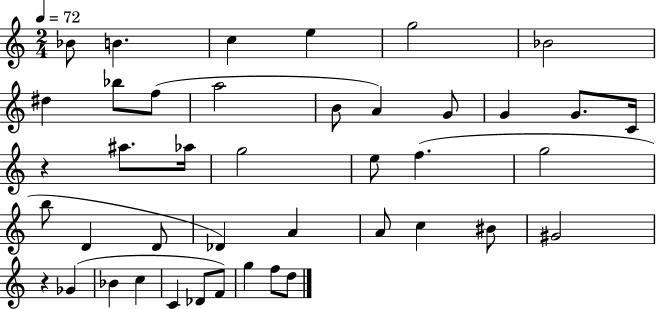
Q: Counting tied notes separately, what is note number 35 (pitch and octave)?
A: C4